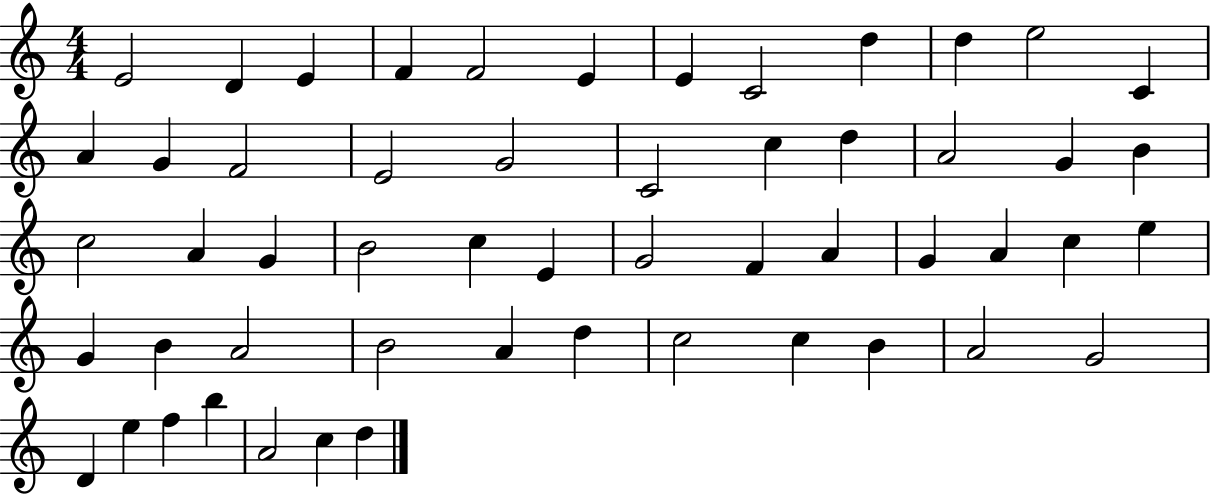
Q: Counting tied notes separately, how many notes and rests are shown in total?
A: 54